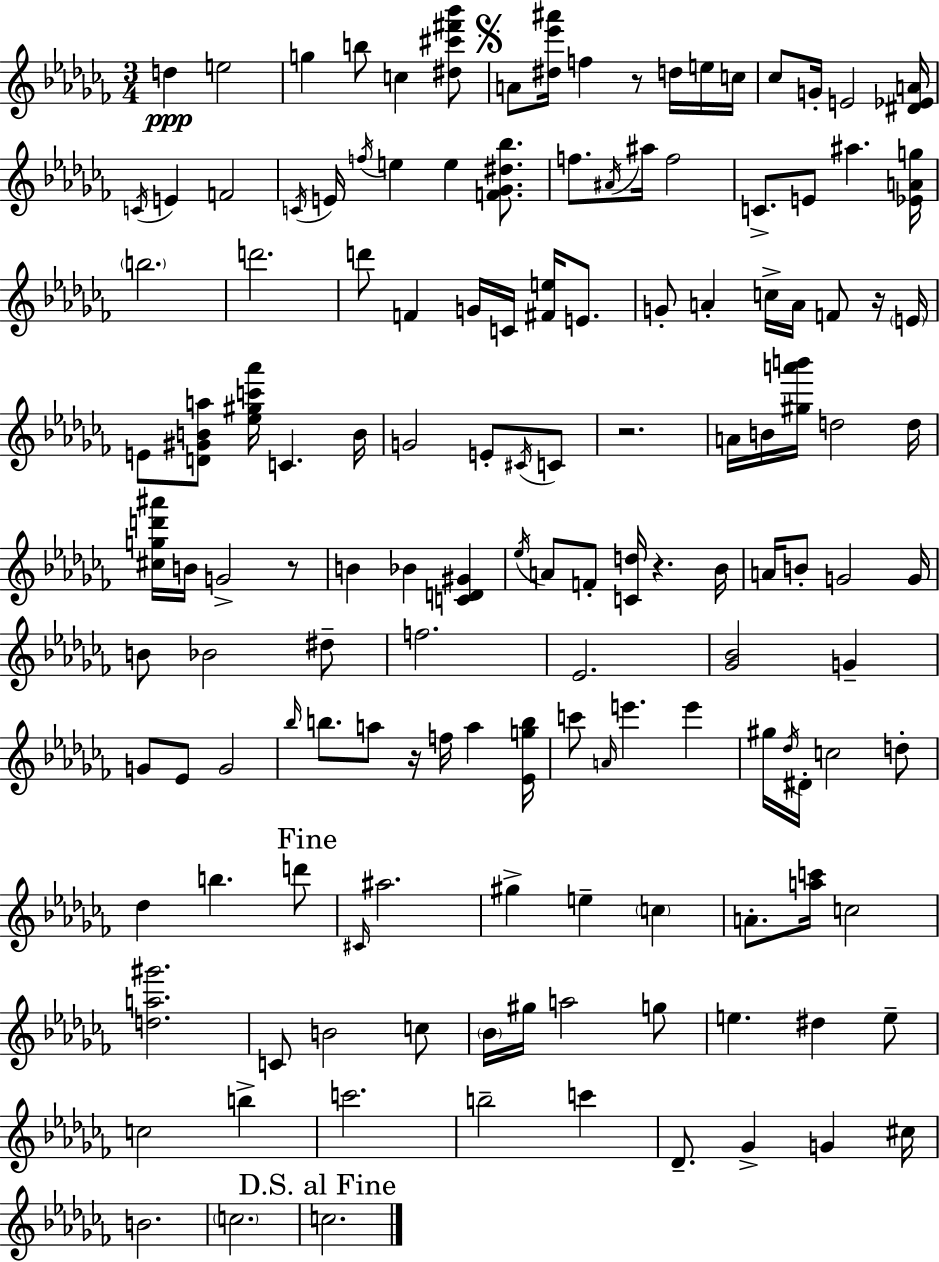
X:1
T:
M:3/4
L:1/8
K:Abm
!ppp!=d2 =e4 | =g2 =b =c2 [^d^c'^f'_b'] !segno!| =A [^de'^a']/2 =f2 z =d/2 =e/2 =c/2 | c .=G/2 =E4 [^D_E=A]/2 |
{/=C/2} =E2 =F4 | {/=C/2} =E/2 {/=f/2} =e2 =e2 [=FG^db]3/2 | =f3/2 {/^A/2} ^a/2 =f4 | !accent!=C3/2 =E ^a3 [_E=A=g]/2 |
=b6 | =d'6 | =d' =F2 =G/2 =C/2 [^F=e]/2 =E3/2 | .=G .=A2 !accent!=c/2 =A/2 =F z/2 =E/2 |
=E [=D^G=B=a] [_e^g=c'_a']/2 =C3 =B/2 | =G4 .=E {/^C/2} =C | z6 | =A/2 =B/2 [^g=a'=b']/2 =d4 =d/2 |
[^c=g=d'^a']/2 =B/2 !accent!=G4 z | =B2 _B2 [=C=D^G]2 | {/e/2} =A .=F [=C=d]/2 z3 B/2 | =A/2 .=B =G4 =G/2 |
=B _B4 !tenuto!^d | =f6 | E6 | [GB]4 !tenuto!=G2 |
=G E =G4 | {b/2} =b3/2 =a z/2 =f/2 =a2 [E=g=b]/2 | =c' {=A/2} =e'3 =e'2 | ^g/2 {/d/2} .^D/2 =c4 .=d |
d2 =b3 =d' "^Fine"| {^C/2} ^a6 | !accent!^g2 !tenuto!=e2 =c2 | .=A3/2 [=a=c']/2 =c4 |
[=d=a^g']6 | =C =B4 =c | B/2 ^g/2 =a4 =g | =e3 ^d2 !tenuto!=e |
=c4 !accent!=b2 | =c'6 | !tenuto!=b4 =c'2 | !tenuto!D3/2 !accent!G2 =G2 ^c/2 |
=B6 | =c6 | =c6 "^D.S. al Fine"|]